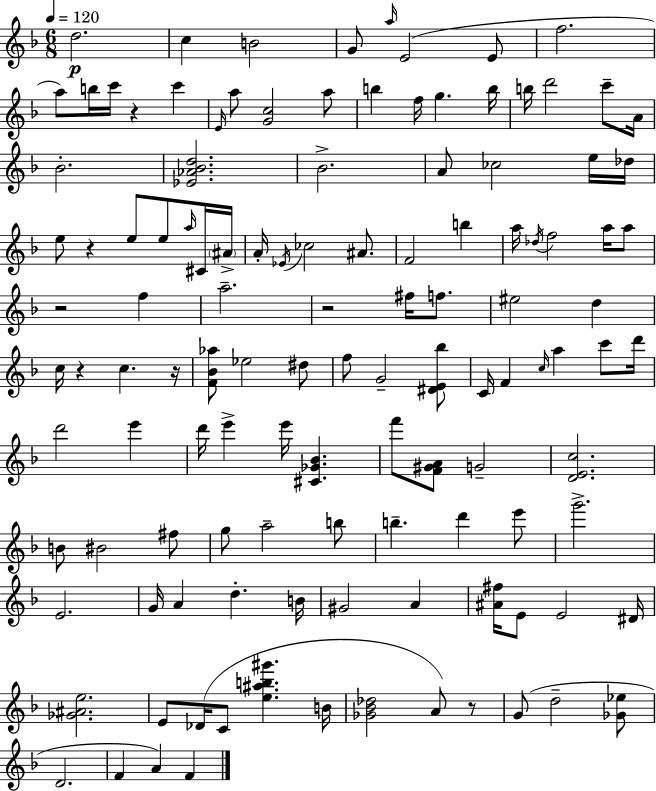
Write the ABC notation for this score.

X:1
T:
M:6/8
L:1/8
Q:1/4=120
K:Dm
!p!d6 | c2 =B4 | G {a/2} (E4 E | f6 |
a) =b/2 c'/2 z2 c'2 | {E/2} a [Gc]4 a | =b2 f/2 g3 =b/2 | =b/2 d'4 !tenuto!c' A/2 |
.B6 | [_E_ABd]6 | !accent!B6 | A _c4 e/2 _d/2 |
e z2 e e {a/2} ^C/2 !accent!^A/2 | .A/2 {/_E/2} _c4 ^A3/2 | F4 =b2 | a/2 {/_d/2} f4 a/2 a |
z4 f2 | !tenuto!a6 | z4 ^f/2 =f3/2 | ^e4 d2 |
c/2 z2 c3 z/2 | [FB_a] _e4 ^d | f !tenuto!G4 [^DEb] | C/2 F2 {c/2} a2 c' d'/2 |
d'4 e'2 | d'/2 !accent!e'2 e'/2 [^C_GB]3 | f' [F^GA] !tenuto!=G4 | [DEc]6 |
=B ^B4 ^f | g !tenuto!a4 =b | !tenuto!=b3 d'2 e' | !accent!g'6 |
E6 | G/2 A2 .d3 =B/2 | ^G4 A2 | [^A^f]/2 E E4 ^D/2 |
[_G^Ae]6 | E (_D/2 C [e^a=b^g']3 =B/2 | [_GB_d]4 A) z | (G !tenuto!d4 [_G_e] |
D6 | F2 A2) F2 |]